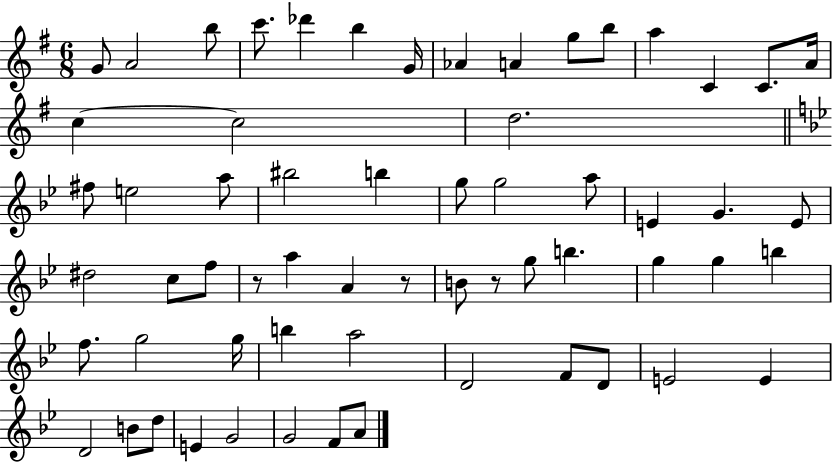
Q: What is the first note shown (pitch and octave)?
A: G4